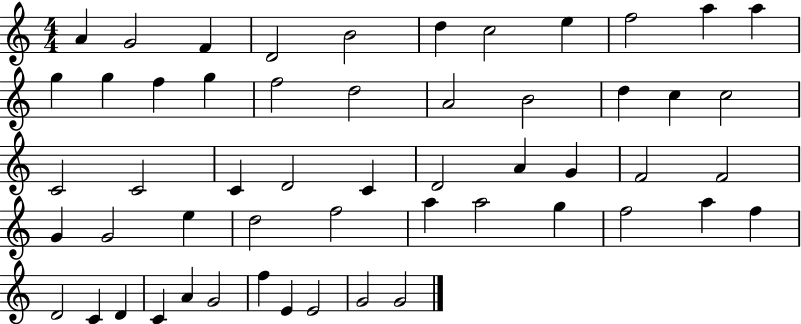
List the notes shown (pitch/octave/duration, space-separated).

A4/q G4/h F4/q D4/h B4/h D5/q C5/h E5/q F5/h A5/q A5/q G5/q G5/q F5/q G5/q F5/h D5/h A4/h B4/h D5/q C5/q C5/h C4/h C4/h C4/q D4/h C4/q D4/h A4/q G4/q F4/h F4/h G4/q G4/h E5/q D5/h F5/h A5/q A5/h G5/q F5/h A5/q F5/q D4/h C4/q D4/q C4/q A4/q G4/h F5/q E4/q E4/h G4/h G4/h